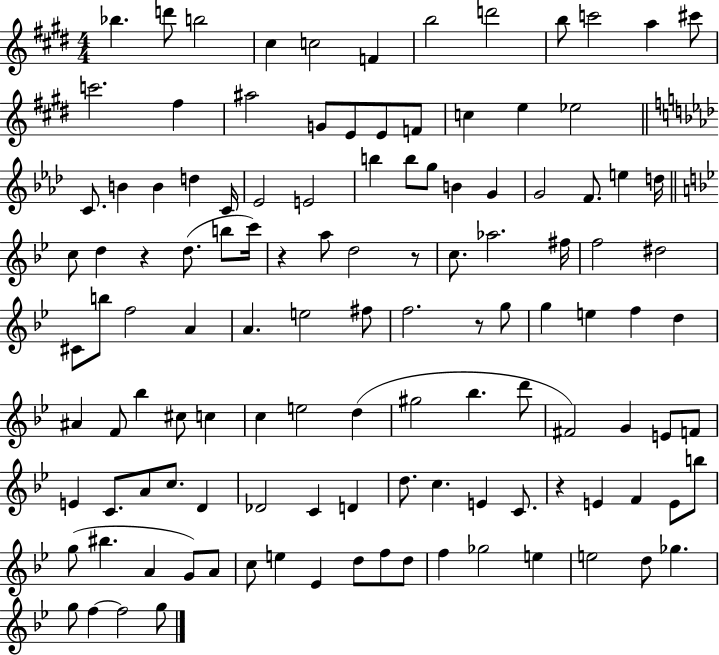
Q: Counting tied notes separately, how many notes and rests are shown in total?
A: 120